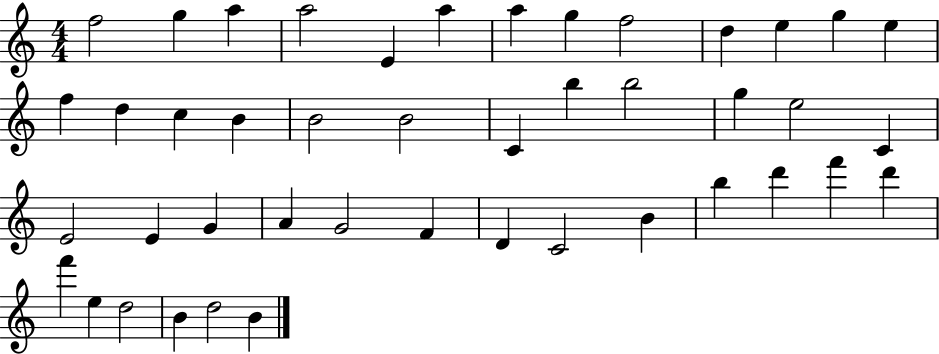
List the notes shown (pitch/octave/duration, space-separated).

F5/h G5/q A5/q A5/h E4/q A5/q A5/q G5/q F5/h D5/q E5/q G5/q E5/q F5/q D5/q C5/q B4/q B4/h B4/h C4/q B5/q B5/h G5/q E5/h C4/q E4/h E4/q G4/q A4/q G4/h F4/q D4/q C4/h B4/q B5/q D6/q F6/q D6/q F6/q E5/q D5/h B4/q D5/h B4/q